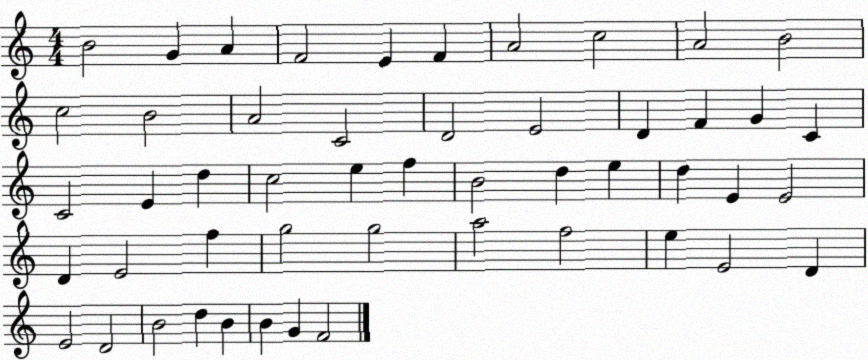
X:1
T:
M:4/4
L:1/8
K:C
B4 G2 A2 | F4 E2 F2 | A4 c4 | A4 B4 |
c4 B4 | A4 C4 | D4 E4 | D2 F2 G2 C2 |
C4 E2 d2 | c4 e2 f2 | B4 d2 e2 | d2 E2 E4 |
D2 E4 f2 | g4 g4 | a4 f4 | e2 E4 D2 |
E4 D4 | B4 d2 B2 | B2 G2 F4 |]